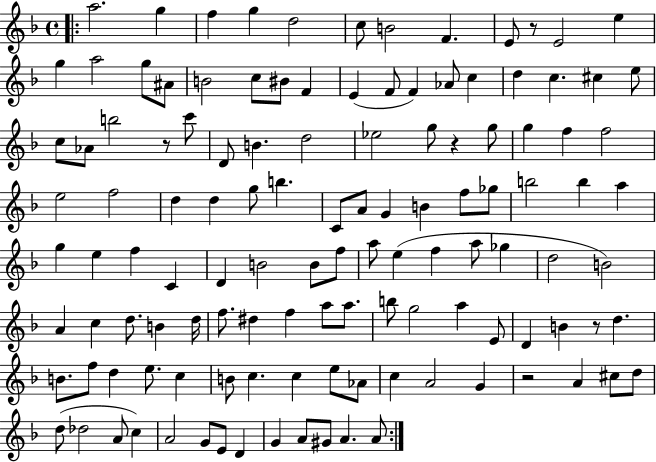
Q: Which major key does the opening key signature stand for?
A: F major